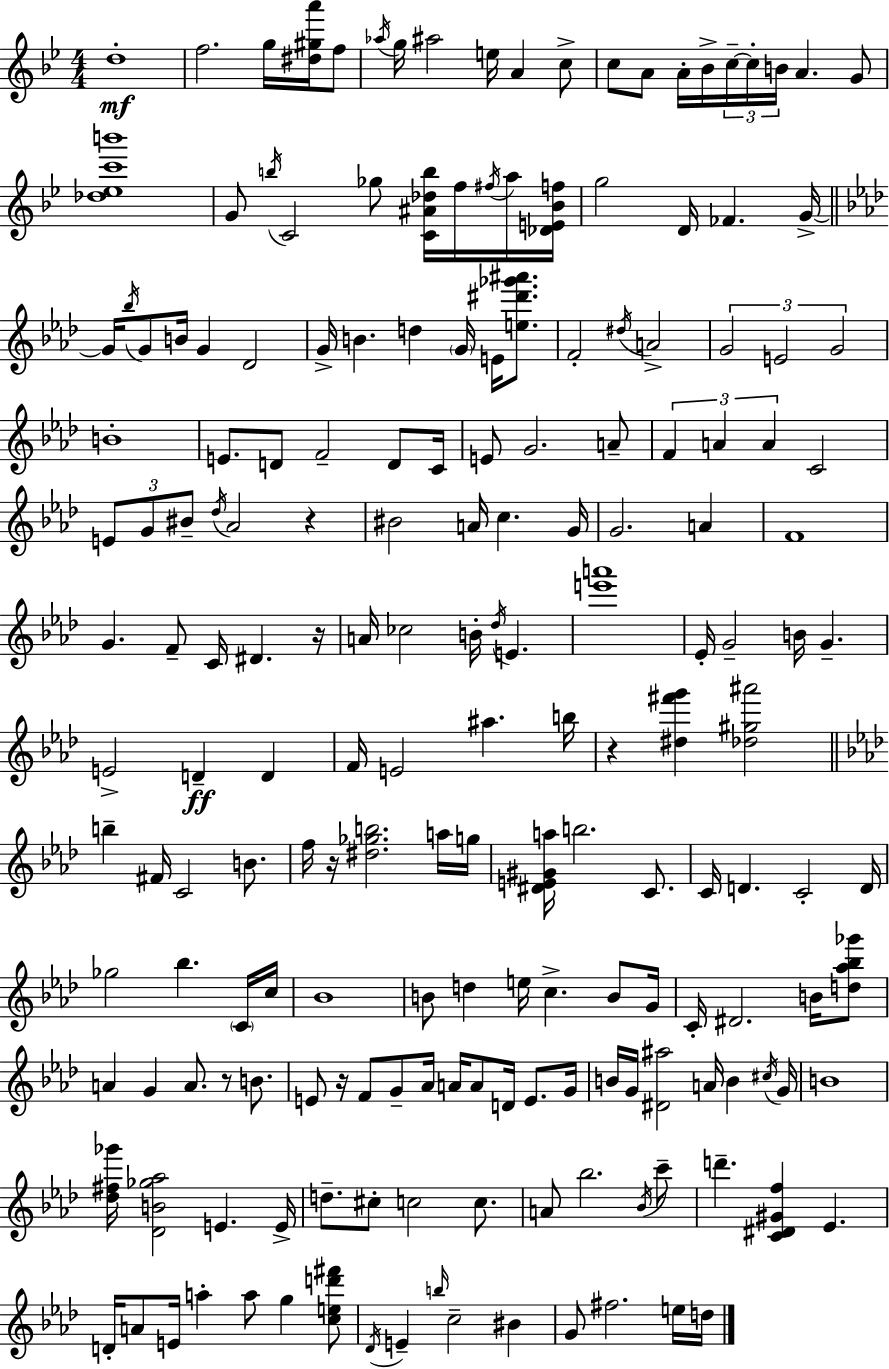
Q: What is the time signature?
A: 4/4